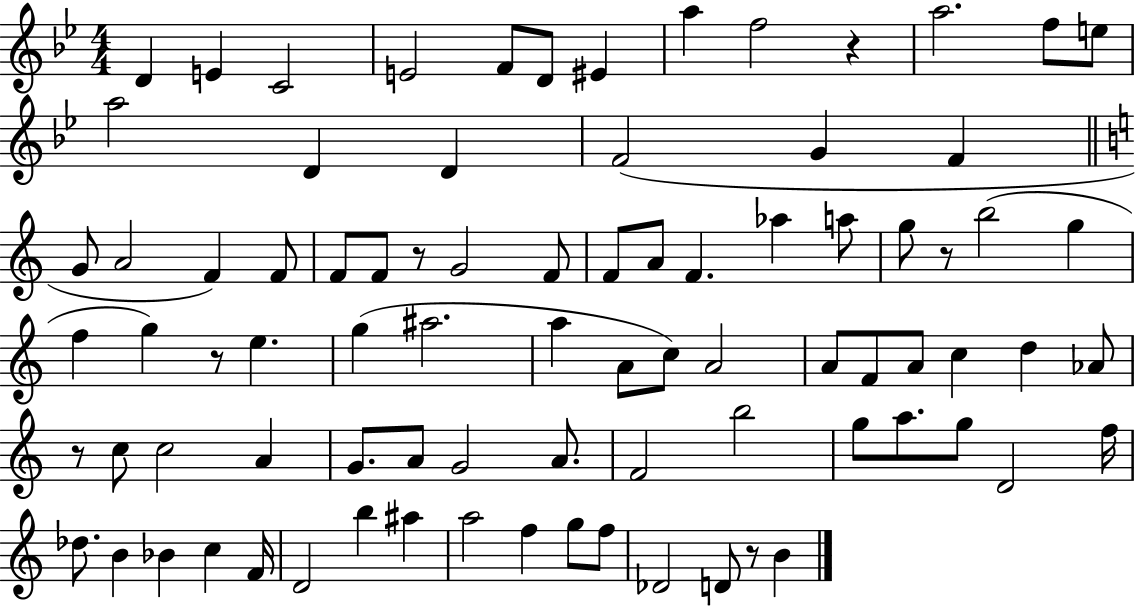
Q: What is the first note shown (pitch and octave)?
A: D4